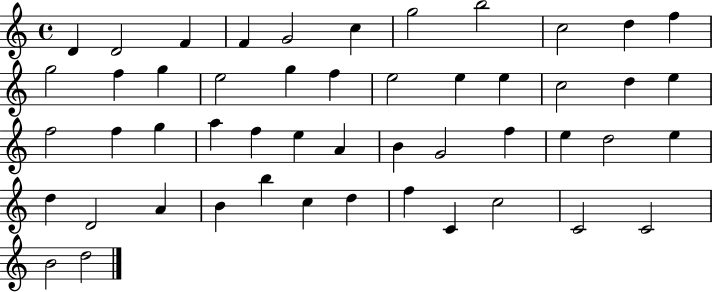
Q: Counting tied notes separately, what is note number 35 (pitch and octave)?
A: D5